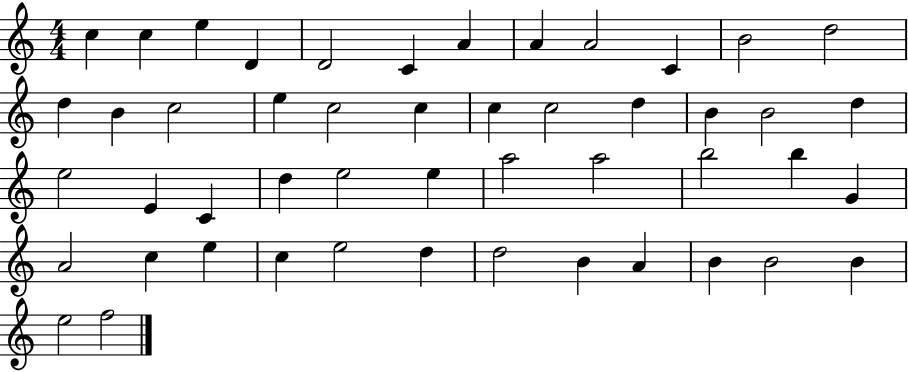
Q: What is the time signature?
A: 4/4